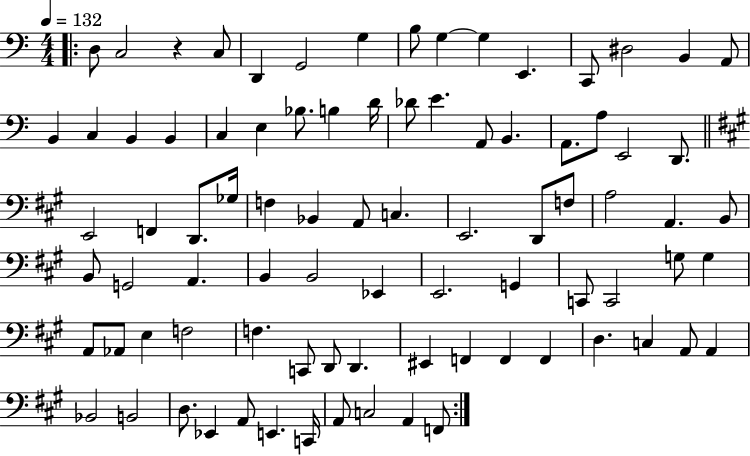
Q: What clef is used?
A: bass